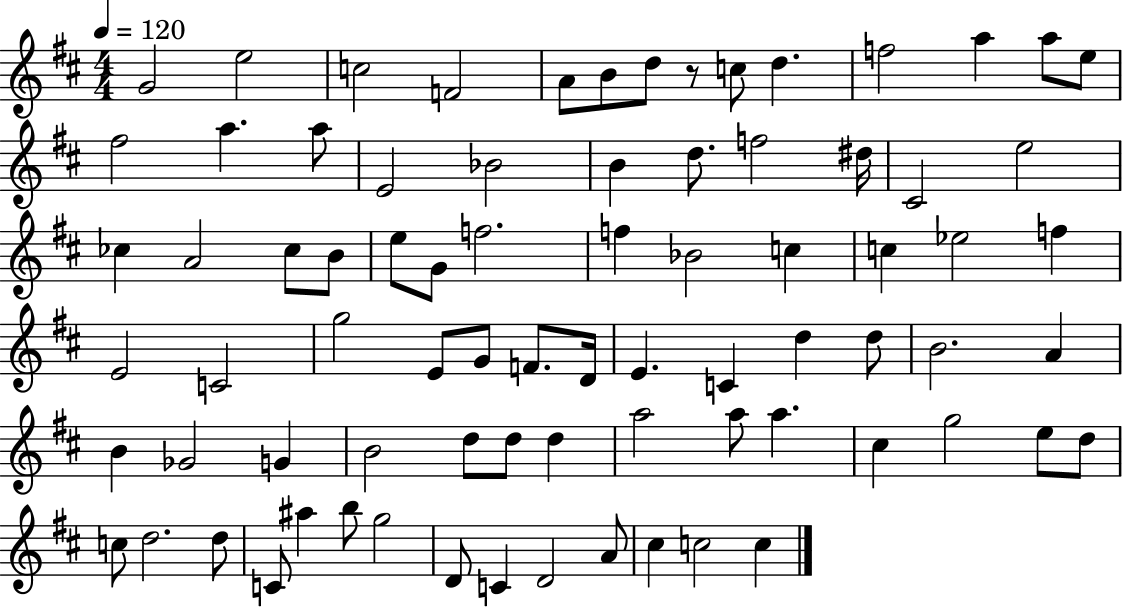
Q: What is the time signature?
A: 4/4